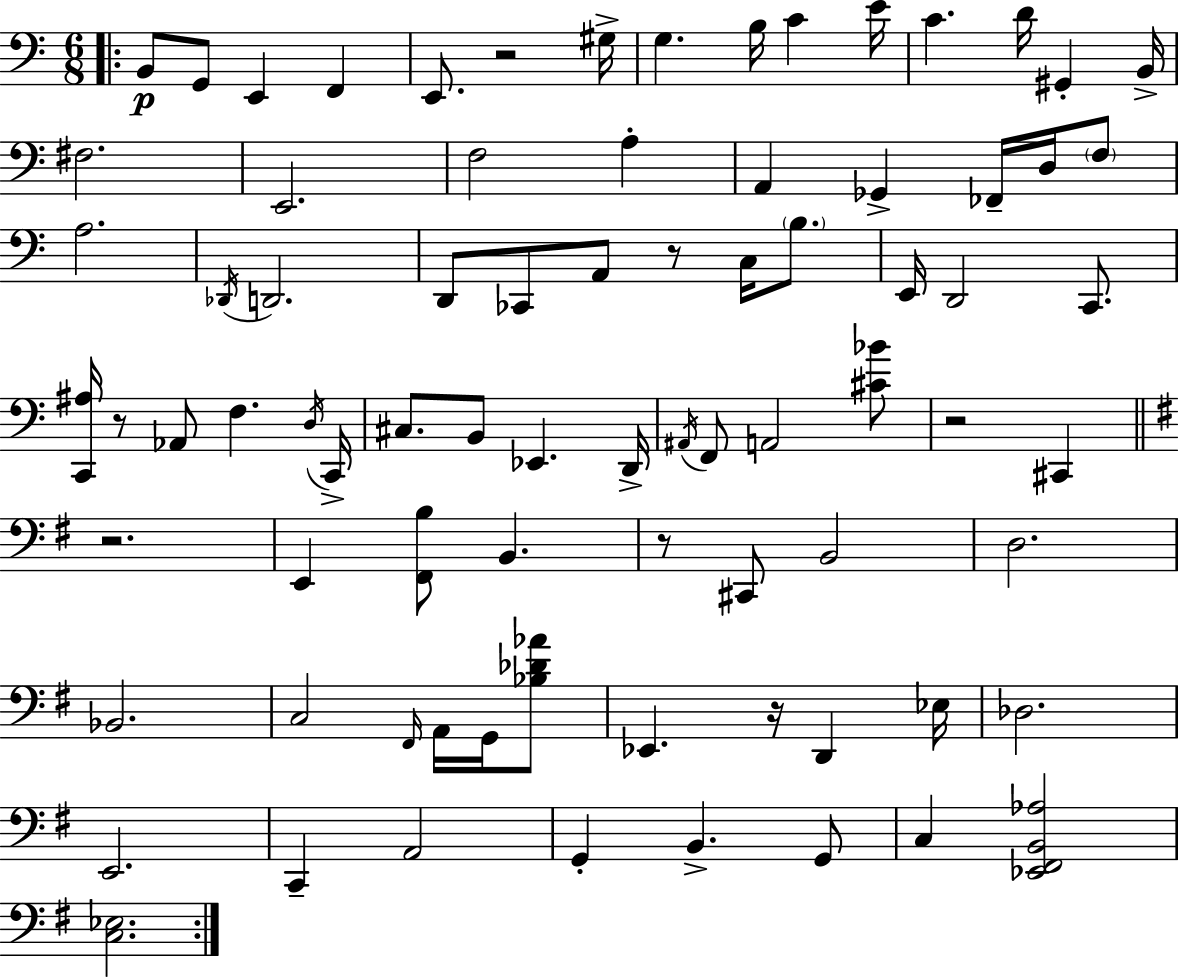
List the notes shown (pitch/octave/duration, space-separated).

B2/e G2/e E2/q F2/q E2/e. R/h G#3/s G3/q. B3/s C4/q E4/s C4/q. D4/s G#2/q B2/s F#3/h. E2/h. F3/h A3/q A2/q Gb2/q Fb2/s D3/s F3/e A3/h. {Db2/s} D2/h. D2/e Cb2/e A2/e R/e C3/s B3/e. E2/s D2/h C2/e. [C2,A#3]/s R/e Ab2/e F3/q. {D3/s} C2/s C#3/e. B2/e Eb2/q. D2/s {A#2/s} F2/e A2/h [C#4,Bb4]/e R/h C#2/q R/h. E2/q [F#2,B3]/e B2/q. R/e C#2/e B2/h D3/h. Bb2/h. C3/h {F#2/s} A2/s G2/s [Bb3,Db4,Ab4]/e Eb2/q. R/s D2/q Eb3/s Db3/h. E2/h. C2/q A2/h G2/q B2/q. G2/e C3/q [Eb2,F#2,B2,Ab3]/h [C3,Eb3]/h.